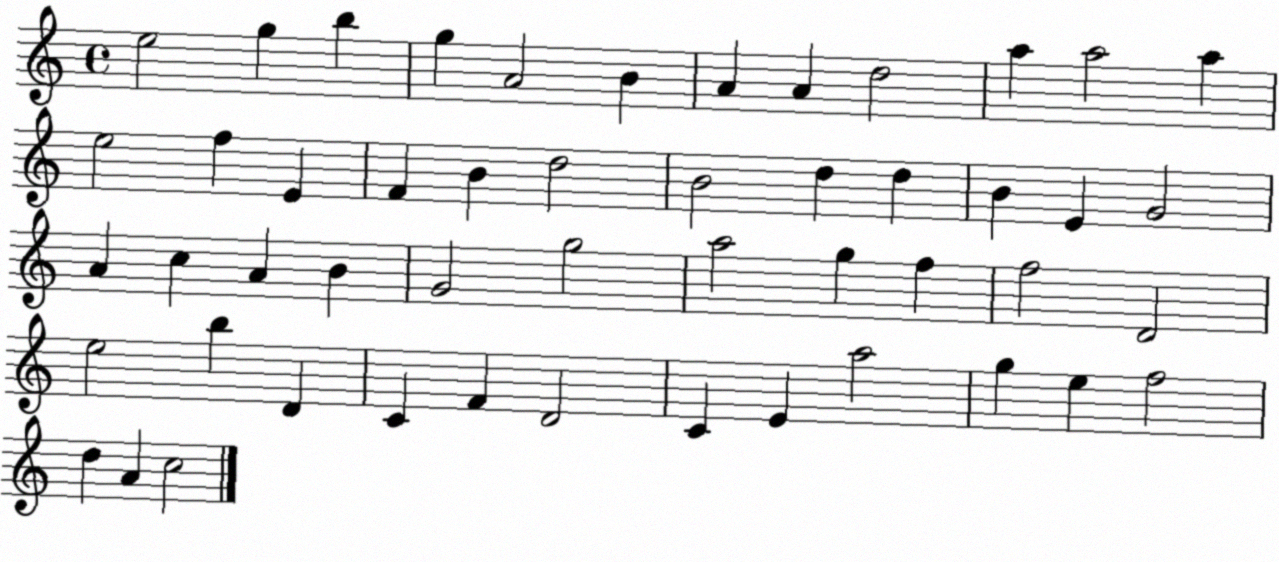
X:1
T:
M:C
L:1/8
K:C
e4 g2 b2 | g2 A4 B2 | A2 A2 d4 | a2 a4 a2 |
e4 f2 E2 | F2 B2 d4 | B4 d2 d2 | B2 E2 G4 |
A2 c2 A2 B2 | G4 g4 | a4 g2 f2 | f4 D4 |
e4 b2 D2 | C2 F2 D4 | C2 E2 a4 | g2 e2 f4 |
d2 A2 c4 |]